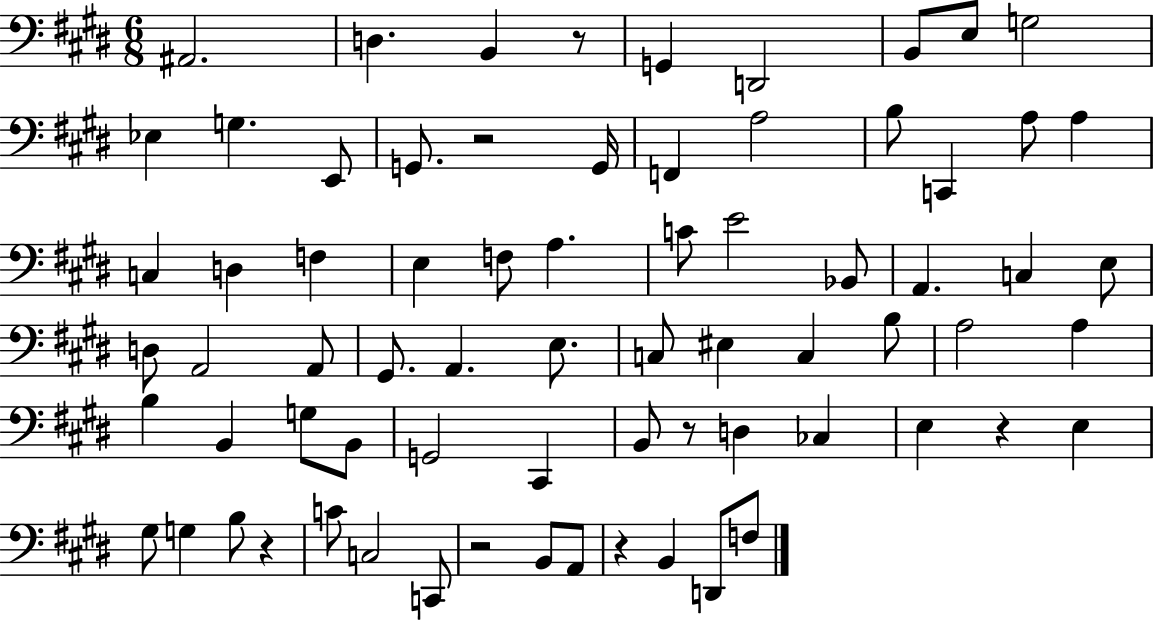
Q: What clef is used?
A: bass